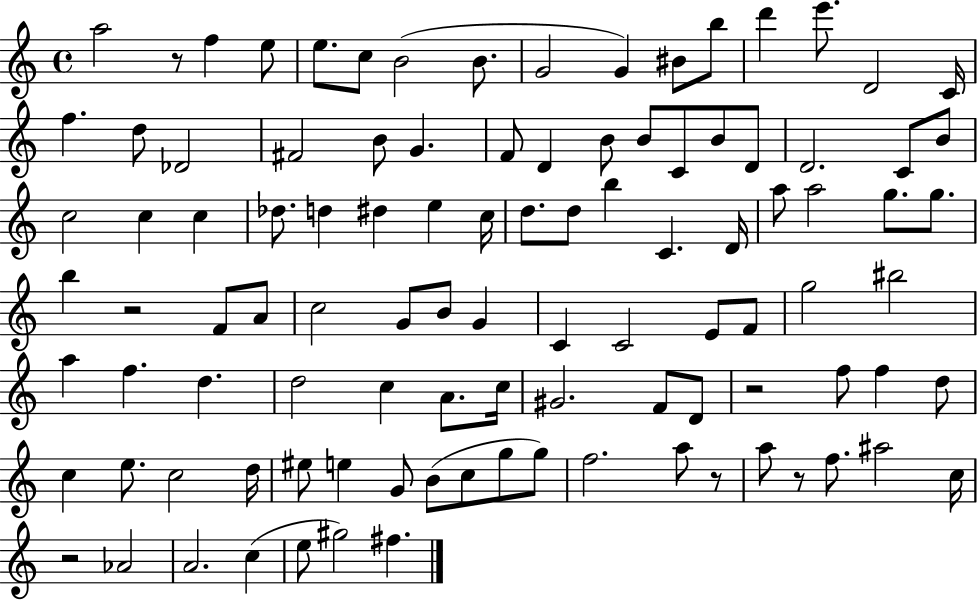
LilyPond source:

{
  \clef treble
  \time 4/4
  \defaultTimeSignature
  \key c \major
  a''2 r8 f''4 e''8 | e''8. c''8 b'2( b'8. | g'2 g'4) bis'8 b''8 | d'''4 e'''8. d'2 c'16 | \break f''4. d''8 des'2 | fis'2 b'8 g'4. | f'8 d'4 b'8 b'8 c'8 b'8 d'8 | d'2. c'8 b'8 | \break c''2 c''4 c''4 | des''8. d''4 dis''4 e''4 c''16 | d''8. d''8 b''4 c'4. d'16 | a''8 a''2 g''8. g''8. | \break b''4 r2 f'8 a'8 | c''2 g'8 b'8 g'4 | c'4 c'2 e'8 f'8 | g''2 bis''2 | \break a''4 f''4. d''4. | d''2 c''4 a'8. c''16 | gis'2. f'8 d'8 | r2 f''8 f''4 d''8 | \break c''4 e''8. c''2 d''16 | eis''8 e''4 g'8 b'8( c''8 g''8 g''8) | f''2. a''8 r8 | a''8 r8 f''8. ais''2 c''16 | \break r2 aes'2 | a'2. c''4( | e''8 gis''2) fis''4. | \bar "|."
}